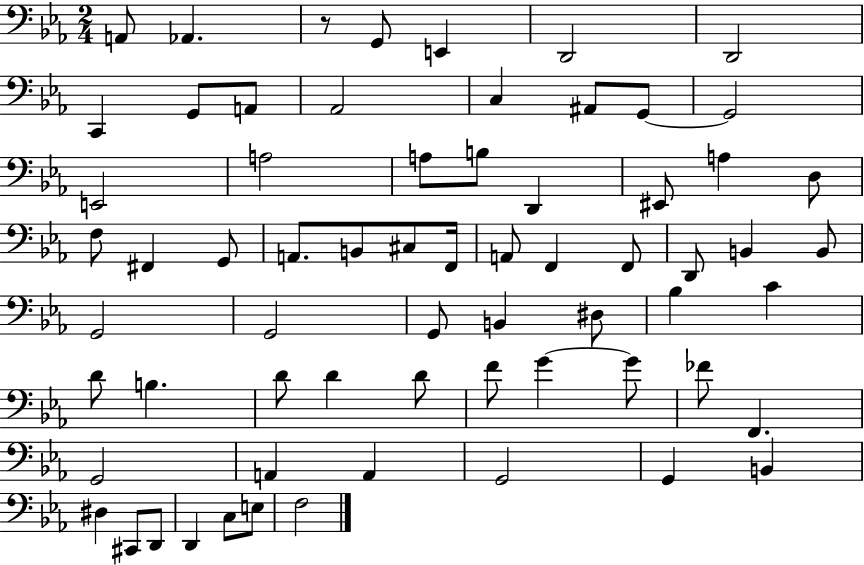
{
  \clef bass
  \numericTimeSignature
  \time 2/4
  \key ees \major
  a,8 aes,4. | r8 g,8 e,4 | d,2 | d,2 | \break c,4 g,8 a,8 | aes,2 | c4 ais,8 g,8~ | g,2 | \break e,2 | a2 | a8 b8 d,4 | eis,8 a4 d8 | \break f8 fis,4 g,8 | a,8. b,8 cis8 f,16 | a,8 f,4 f,8 | d,8 b,4 b,8 | \break g,2 | g,2 | g,8 b,4 dis8 | bes4 c'4 | \break d'8 b4. | d'8 d'4 d'8 | f'8 g'4~ g'8 | fes'8 f,4. | \break g,2 | a,4 a,4 | g,2 | g,4 b,4 | \break dis4 cis,8 d,8 | d,4 c8 e8 | f2 | \bar "|."
}